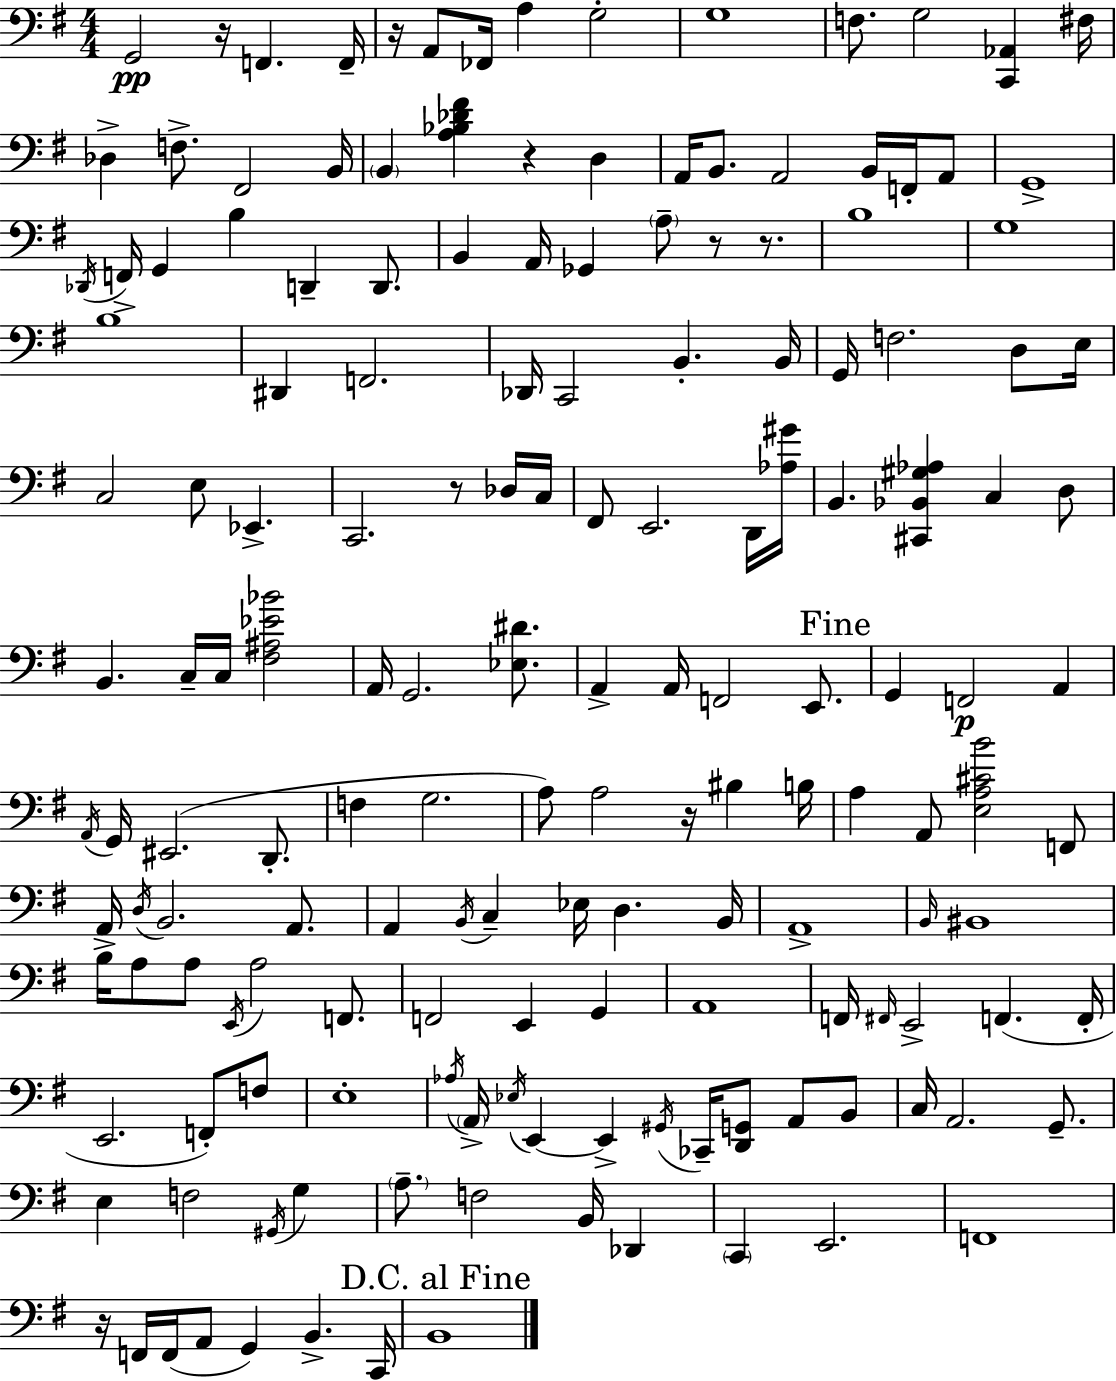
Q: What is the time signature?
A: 4/4